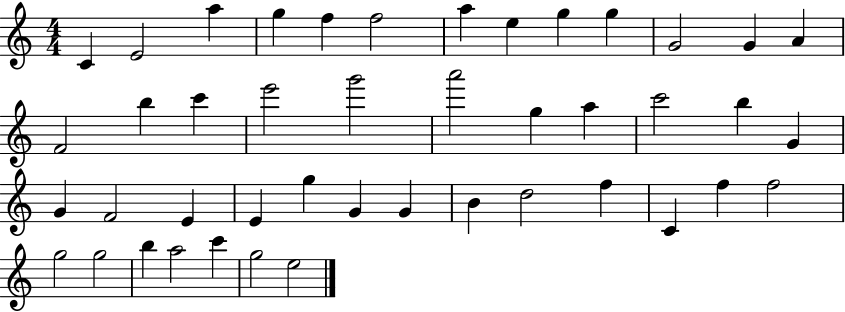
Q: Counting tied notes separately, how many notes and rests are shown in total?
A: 44